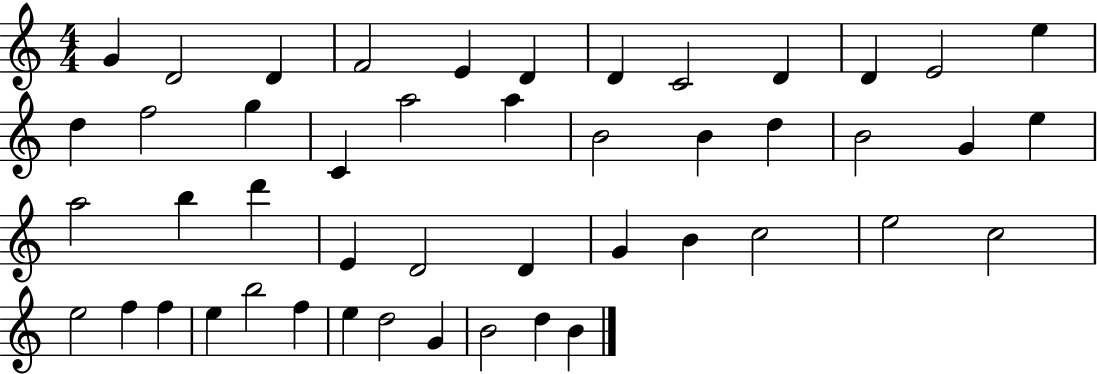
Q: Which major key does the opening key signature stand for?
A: C major